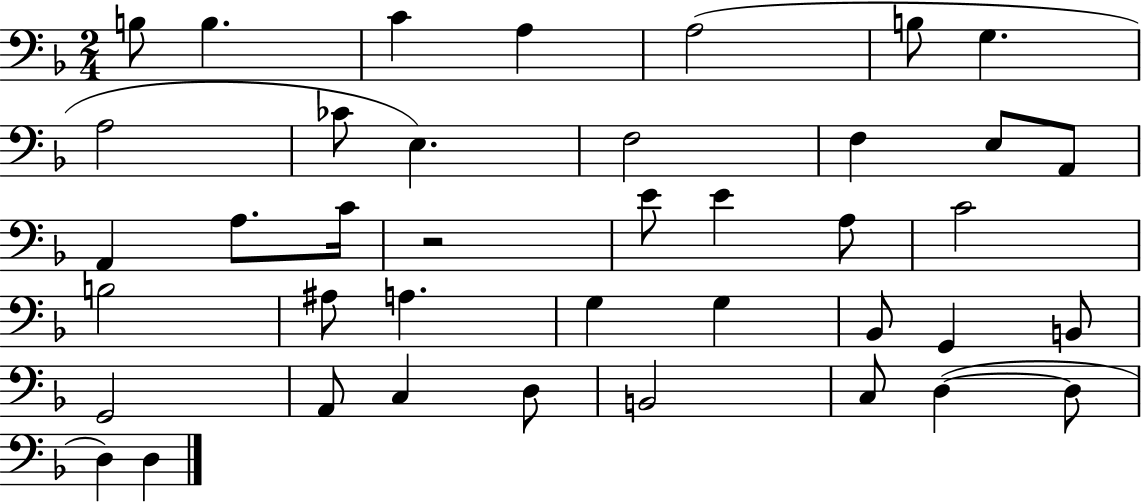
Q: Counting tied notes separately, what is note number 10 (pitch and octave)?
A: E3